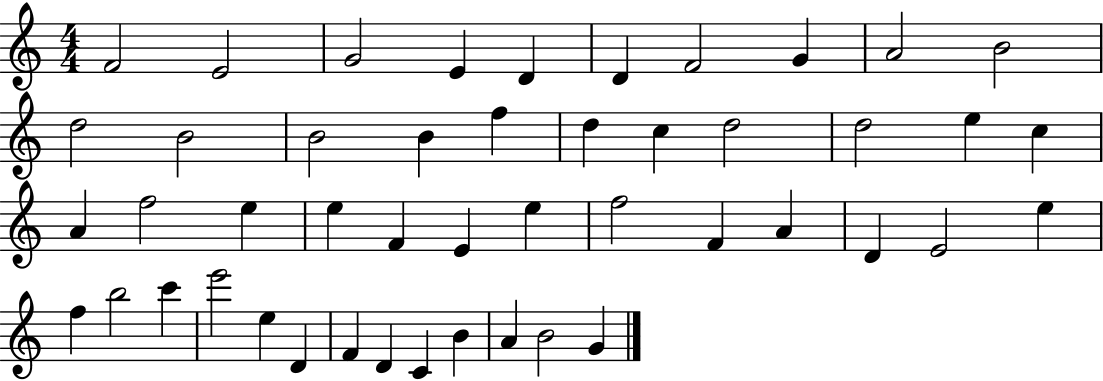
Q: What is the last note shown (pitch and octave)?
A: G4